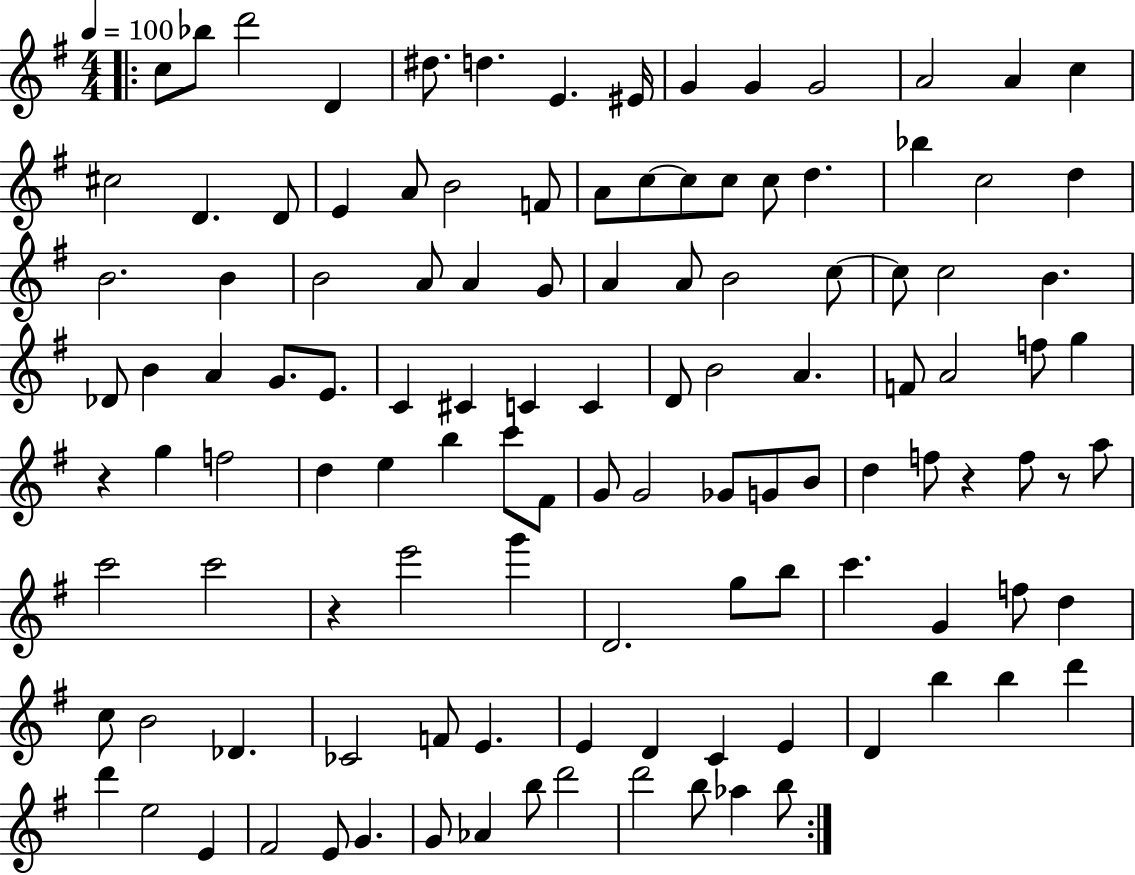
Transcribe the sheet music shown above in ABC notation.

X:1
T:
M:4/4
L:1/8
Q:1/4=100
K:G
|: c _b d'4 D2 | ^d3/2 =d3 E3 ^E/2 | G2 G2 G4 | A4 A2 c2 |
^c4 D3 D | E2 A B4 =F | A c- c c c d3 | _b2 c4 d2 |
B6 B2 | B4 A A2 G | A2 A B4 c- | c c4 B3 |
_D B2 A2 G3/2 E3/2 | C2 ^C2 =C2 =C2 | D B4 A3 | =F A4 =f g2 |
z2 g2 =f4 | d2 e2 b2 c' F | G G4 _G =G B | d2 =f z2 =f z a |
c'4 c'4 | z2 e'4 g'2 | D6 g b | c'3 G2 =f d2 |
c B4 _D3 | _C4 =F E3 | E2 D2 C2 E2 | D2 b2 b2 d'2 |
d'2 e4 E2 | F4 E G3 | G _A2 b d'4 | d'4 b _a2 b :|